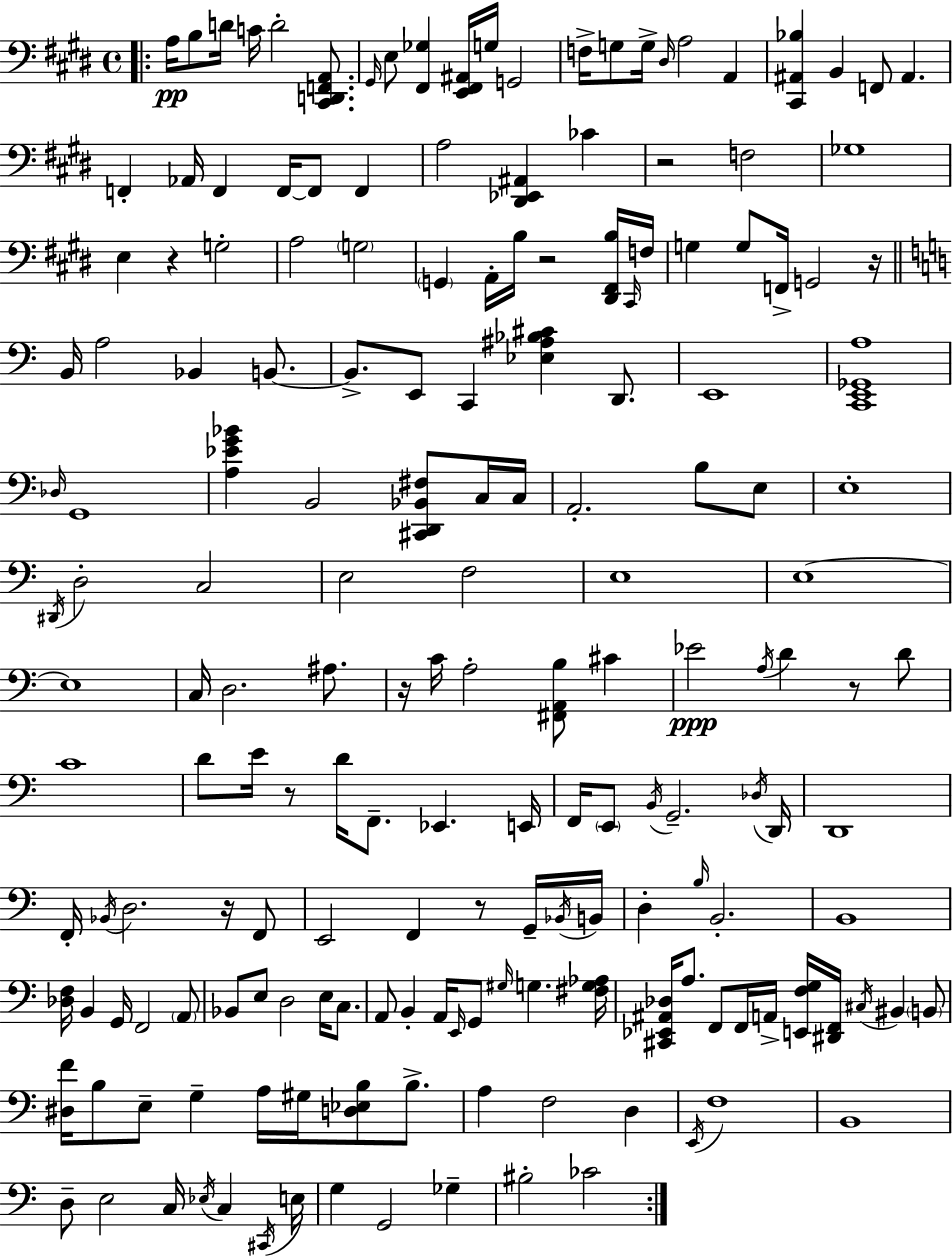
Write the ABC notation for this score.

X:1
T:
M:C
L:1/8
K:E clef=bass
|: !pp!A,/2 B, =D/2 =C/2 .=D4 [^C,,=D,,=F,,A,,]3/2 | {G,,/2} E, [F,,_G,]2 [E,,F,,^A,,]/2 =G,/2 =G,,4 | !accent!=F,/2 =G, !accent!=G,/2 {D,/2} A,4 A,,2 | [C,,^A,,_B,]2 =B,,2 =F,, ^A,,3 |
.=F,,2 _A,,/2 =F,,2 =F,,/2- =F,, =F,,2 | A,4 [D,,_E,,^A,,]2 _C2 | z4 =F,4 | _G,8 |
E,2 z2 .=G,4 | A,4 =G,4 | =G,,2 .A,,/2 B,/2 z4 [D,,F,,B,]/2 {C,,/2} =F,/2 | =G,2 =G, !accent!=F,,/2 =G,,4 z/2 ||
K:Am clef=bass
B,,/2 A,4 _B,,2 =B,,3/2- | !accent!B,,3/2 E,, C,,2 [_E,^A,_B,^C]2 D,,3/2 | E,,8 | [C,,E,,_G,,A,]8 |
{_D,/2} G,,8 | [A,_EG_B]2 =B,,4 [^C,,D,,_B,,^F,] =C,/2 =C,/2 | .A,,6 B, E, | .E,8 |
{/^D,,/2} .=D,4 C,4 | E,4 F,4 | E,8 | E,8- |
E,8 | C,/2 D,6 ^A,3/2 | z/2 C/2 .A,4 [^F,,A,,B,] ^C2 | !ppp!_E4 {/A,/2} D2 z D |
C8 | D E/2 z D/2 !tenuto!F,,3/2 _E,,3 =E,,/2 | F,,/2 E,, {/B,,/2} !tenuto!G,,6 {/_D,/2} =D,,/2 | D,,8 |
.F,,/2 {/_B,,/2} D,6 z/2 F,, | E,,4 F,,2 z !tenuto!G,,/2 {/_B,,/2} =B,,/2 | .D,2 {B,/2} .B,,6 | B,,8 |
[_D,F,]/2 B,,2 G,,/2 F,,4 A,, | _B,, E, D,4 E,/2 C,3/2 | A,, .B,,2 A,,/2 {E,,/2} G,, {^G,/2} =G,3 [^F,=G,_A,]/2 | [^C,,_E,,^A,,_D,]/2 =A,3/2 F,, F,,/2 !accent!=A,,/2 [=E,,F,G,]/2 [^D,,F,,]/2 {/^C,/2} ^B,,2 =B,, |
[^D,F]/2 B, !tenuto!E, !tenuto!G,2 A,/2 ^G,/2 [=D,_E,B,] !accent!B,3/2 | A,2 F,4 D,2 | {/E,,/2} F,8 | B,,8 |
!tenuto!D, E,4 C,/2 {/_E,/2} C,2 {/^C,,/2} =E,/2 | G,2 G,,4 !tenuto!_G,2 | .^B,4 _C4 :|